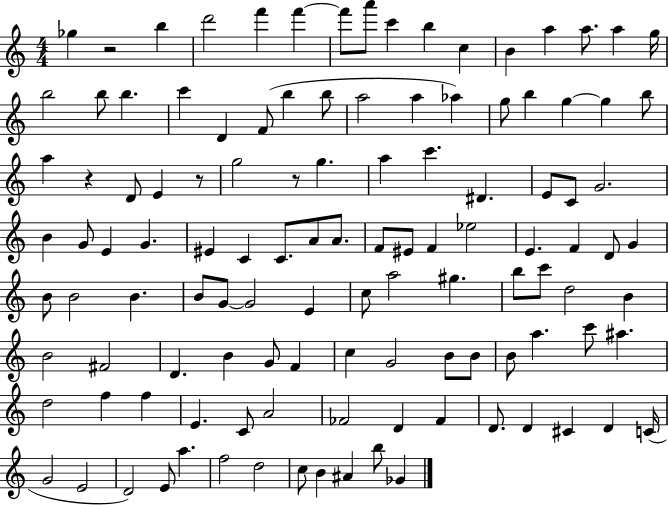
X:1
T:
M:4/4
L:1/8
K:C
_g2 z4 b2 | d'4 f'2 f'2- | f' a' c'2 b2 c2 | B2 a2 a3/2 a2 g/2 |
b4 b b3 | c'2 D2 (F b2 b | a4 a2 _a2) | g b2 g2- g2 b |
a2 z2 D E2 z | g4 z g3 | a2 c'3 ^D3 | E C G6 |
B2 G E2 G3 | ^E2 C2 C3/2 A A3/2 | F ^E F2 _e4 | E3 F2 D G2 |
B B4 B3 | B G- G4 E2 | c a4 ^g3 | b c' d4 B2 |
B4 ^F4 | D3 B2 G F2 | c2 G4 B B | B a3 c' ^a3 |
d4 f2 f2 | E3 C A4 | _F4 D2 _F2 | D3/2 D2 ^C2 D2 (=C/2 |
G4 E4 | D4) E a3 | f4 d4 | c B2 ^A2 b _G2 |]